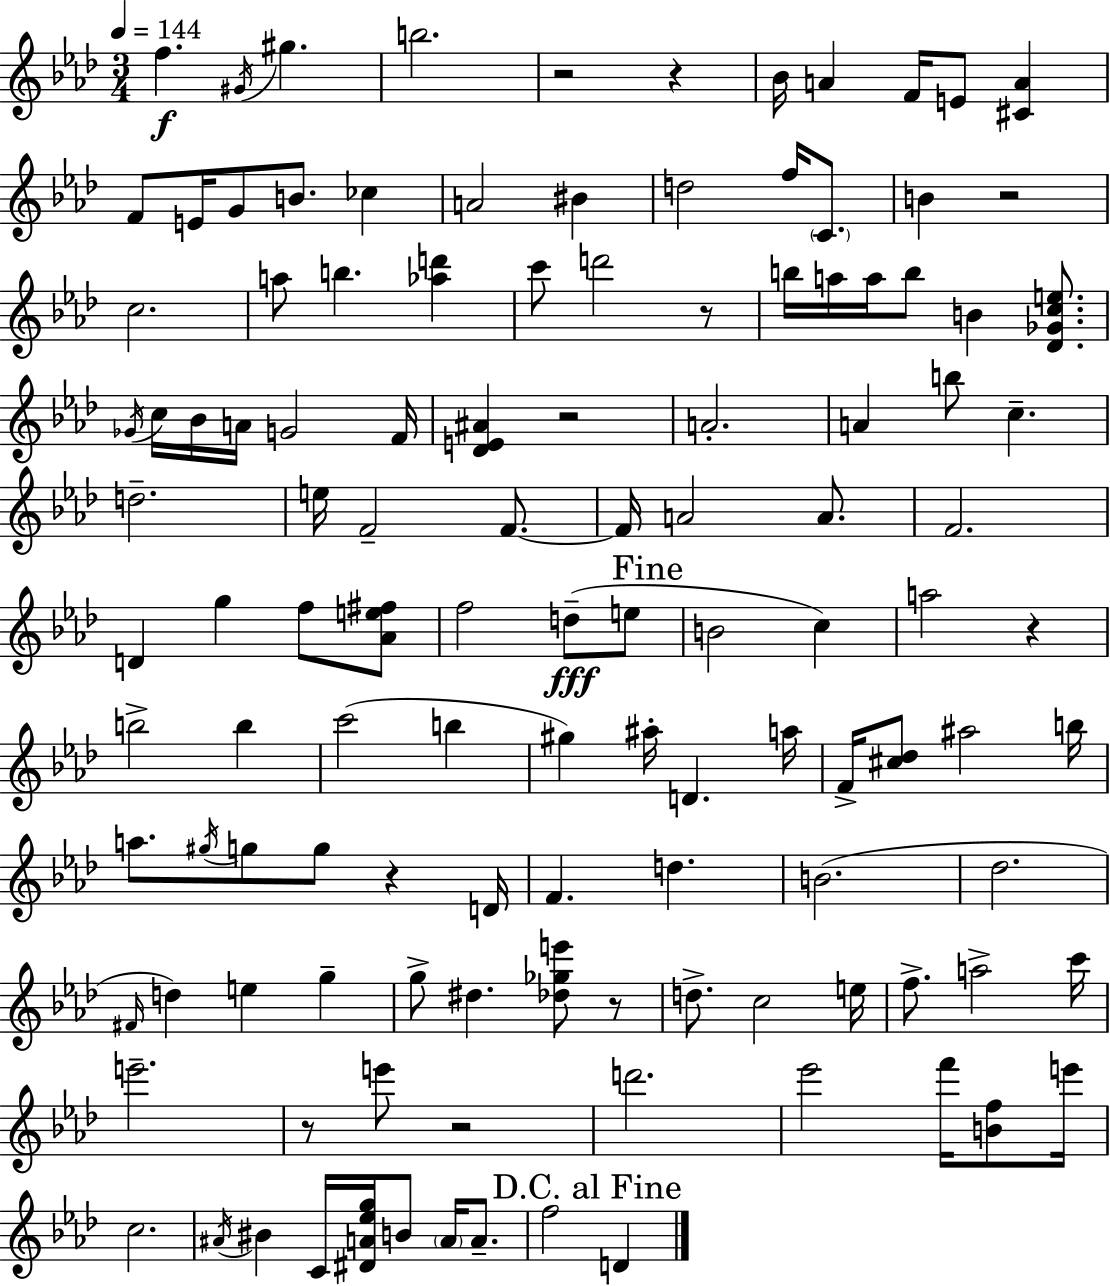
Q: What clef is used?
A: treble